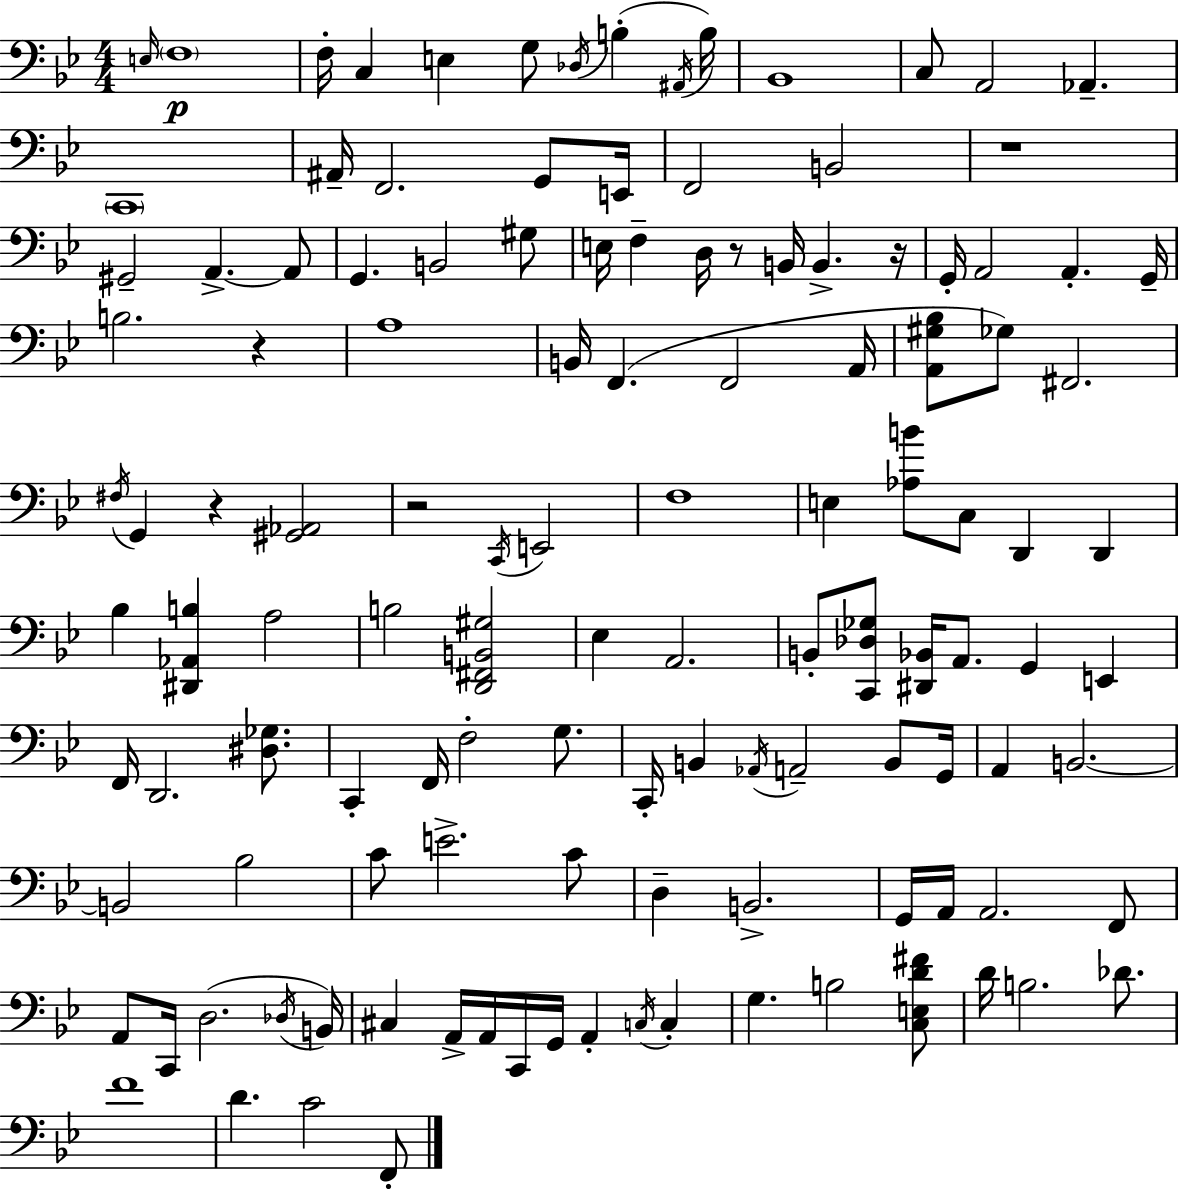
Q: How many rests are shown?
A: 6